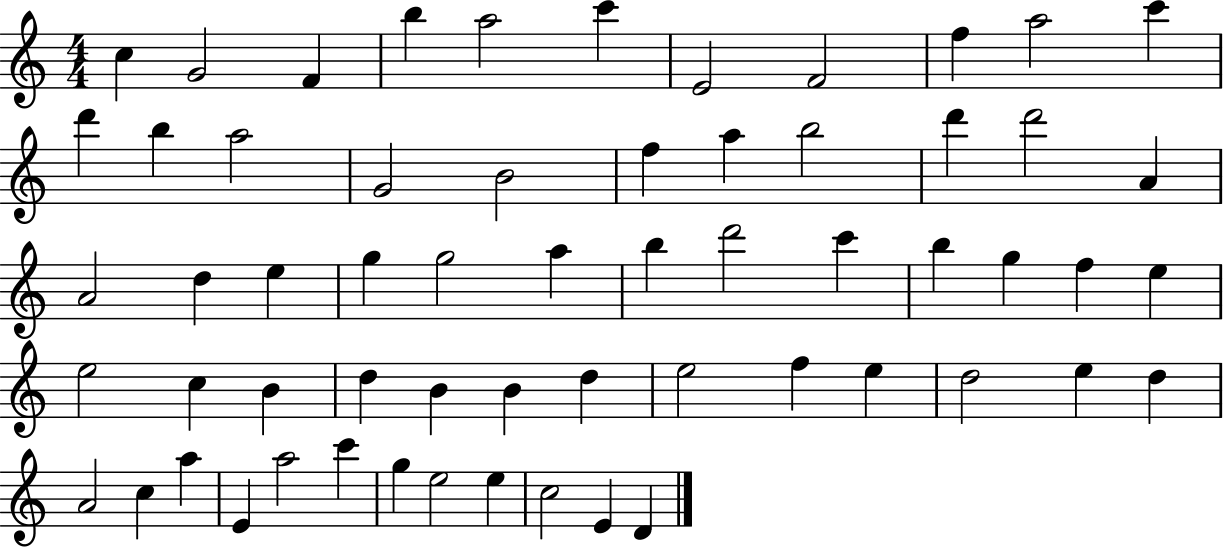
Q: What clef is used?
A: treble